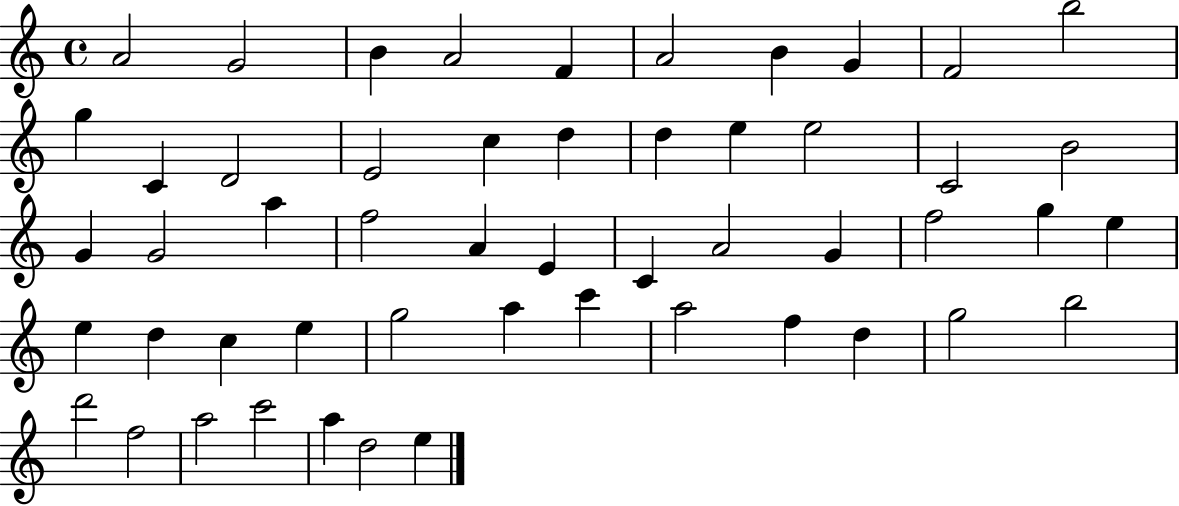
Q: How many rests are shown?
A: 0